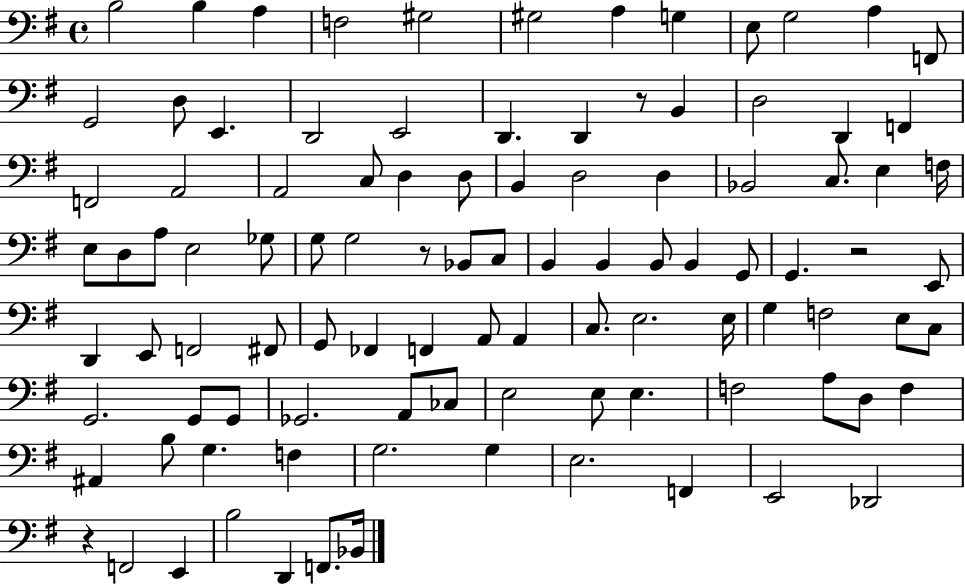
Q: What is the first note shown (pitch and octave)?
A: B3